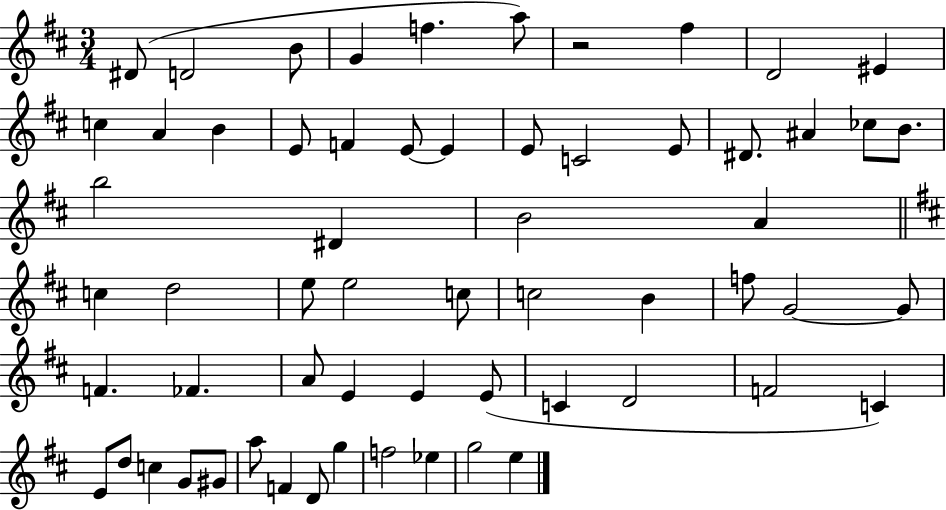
D#4/e D4/h B4/e G4/q F5/q. A5/e R/h F#5/q D4/h E#4/q C5/q A4/q B4/q E4/e F4/q E4/e E4/q E4/e C4/h E4/e D#4/e. A#4/q Cb5/e B4/e. B5/h D#4/q B4/h A4/q C5/q D5/h E5/e E5/h C5/e C5/h B4/q F5/e G4/h G4/e F4/q. Fb4/q. A4/e E4/q E4/q E4/e C4/q D4/h F4/h C4/q E4/e D5/e C5/q G4/e G#4/e A5/e F4/q D4/e G5/q F5/h Eb5/q G5/h E5/q